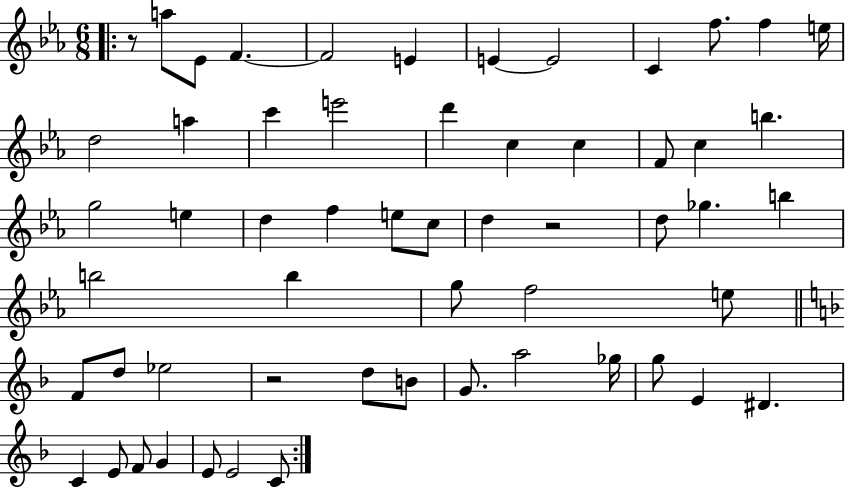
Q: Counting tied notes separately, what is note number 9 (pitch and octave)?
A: F5